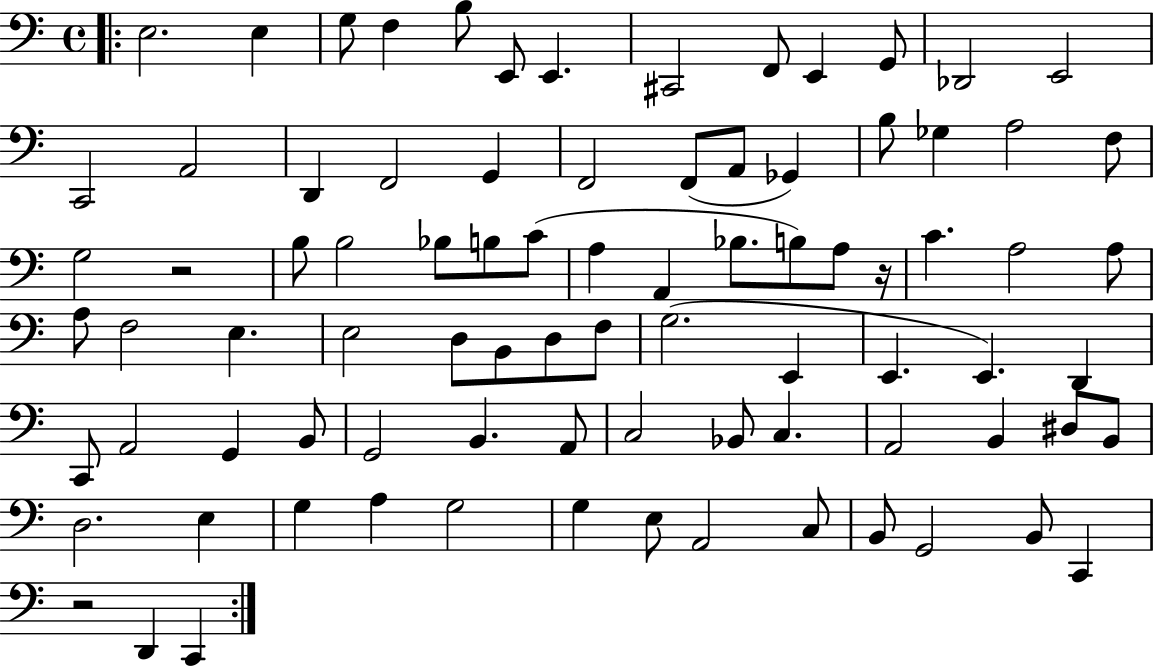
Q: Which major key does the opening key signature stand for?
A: C major